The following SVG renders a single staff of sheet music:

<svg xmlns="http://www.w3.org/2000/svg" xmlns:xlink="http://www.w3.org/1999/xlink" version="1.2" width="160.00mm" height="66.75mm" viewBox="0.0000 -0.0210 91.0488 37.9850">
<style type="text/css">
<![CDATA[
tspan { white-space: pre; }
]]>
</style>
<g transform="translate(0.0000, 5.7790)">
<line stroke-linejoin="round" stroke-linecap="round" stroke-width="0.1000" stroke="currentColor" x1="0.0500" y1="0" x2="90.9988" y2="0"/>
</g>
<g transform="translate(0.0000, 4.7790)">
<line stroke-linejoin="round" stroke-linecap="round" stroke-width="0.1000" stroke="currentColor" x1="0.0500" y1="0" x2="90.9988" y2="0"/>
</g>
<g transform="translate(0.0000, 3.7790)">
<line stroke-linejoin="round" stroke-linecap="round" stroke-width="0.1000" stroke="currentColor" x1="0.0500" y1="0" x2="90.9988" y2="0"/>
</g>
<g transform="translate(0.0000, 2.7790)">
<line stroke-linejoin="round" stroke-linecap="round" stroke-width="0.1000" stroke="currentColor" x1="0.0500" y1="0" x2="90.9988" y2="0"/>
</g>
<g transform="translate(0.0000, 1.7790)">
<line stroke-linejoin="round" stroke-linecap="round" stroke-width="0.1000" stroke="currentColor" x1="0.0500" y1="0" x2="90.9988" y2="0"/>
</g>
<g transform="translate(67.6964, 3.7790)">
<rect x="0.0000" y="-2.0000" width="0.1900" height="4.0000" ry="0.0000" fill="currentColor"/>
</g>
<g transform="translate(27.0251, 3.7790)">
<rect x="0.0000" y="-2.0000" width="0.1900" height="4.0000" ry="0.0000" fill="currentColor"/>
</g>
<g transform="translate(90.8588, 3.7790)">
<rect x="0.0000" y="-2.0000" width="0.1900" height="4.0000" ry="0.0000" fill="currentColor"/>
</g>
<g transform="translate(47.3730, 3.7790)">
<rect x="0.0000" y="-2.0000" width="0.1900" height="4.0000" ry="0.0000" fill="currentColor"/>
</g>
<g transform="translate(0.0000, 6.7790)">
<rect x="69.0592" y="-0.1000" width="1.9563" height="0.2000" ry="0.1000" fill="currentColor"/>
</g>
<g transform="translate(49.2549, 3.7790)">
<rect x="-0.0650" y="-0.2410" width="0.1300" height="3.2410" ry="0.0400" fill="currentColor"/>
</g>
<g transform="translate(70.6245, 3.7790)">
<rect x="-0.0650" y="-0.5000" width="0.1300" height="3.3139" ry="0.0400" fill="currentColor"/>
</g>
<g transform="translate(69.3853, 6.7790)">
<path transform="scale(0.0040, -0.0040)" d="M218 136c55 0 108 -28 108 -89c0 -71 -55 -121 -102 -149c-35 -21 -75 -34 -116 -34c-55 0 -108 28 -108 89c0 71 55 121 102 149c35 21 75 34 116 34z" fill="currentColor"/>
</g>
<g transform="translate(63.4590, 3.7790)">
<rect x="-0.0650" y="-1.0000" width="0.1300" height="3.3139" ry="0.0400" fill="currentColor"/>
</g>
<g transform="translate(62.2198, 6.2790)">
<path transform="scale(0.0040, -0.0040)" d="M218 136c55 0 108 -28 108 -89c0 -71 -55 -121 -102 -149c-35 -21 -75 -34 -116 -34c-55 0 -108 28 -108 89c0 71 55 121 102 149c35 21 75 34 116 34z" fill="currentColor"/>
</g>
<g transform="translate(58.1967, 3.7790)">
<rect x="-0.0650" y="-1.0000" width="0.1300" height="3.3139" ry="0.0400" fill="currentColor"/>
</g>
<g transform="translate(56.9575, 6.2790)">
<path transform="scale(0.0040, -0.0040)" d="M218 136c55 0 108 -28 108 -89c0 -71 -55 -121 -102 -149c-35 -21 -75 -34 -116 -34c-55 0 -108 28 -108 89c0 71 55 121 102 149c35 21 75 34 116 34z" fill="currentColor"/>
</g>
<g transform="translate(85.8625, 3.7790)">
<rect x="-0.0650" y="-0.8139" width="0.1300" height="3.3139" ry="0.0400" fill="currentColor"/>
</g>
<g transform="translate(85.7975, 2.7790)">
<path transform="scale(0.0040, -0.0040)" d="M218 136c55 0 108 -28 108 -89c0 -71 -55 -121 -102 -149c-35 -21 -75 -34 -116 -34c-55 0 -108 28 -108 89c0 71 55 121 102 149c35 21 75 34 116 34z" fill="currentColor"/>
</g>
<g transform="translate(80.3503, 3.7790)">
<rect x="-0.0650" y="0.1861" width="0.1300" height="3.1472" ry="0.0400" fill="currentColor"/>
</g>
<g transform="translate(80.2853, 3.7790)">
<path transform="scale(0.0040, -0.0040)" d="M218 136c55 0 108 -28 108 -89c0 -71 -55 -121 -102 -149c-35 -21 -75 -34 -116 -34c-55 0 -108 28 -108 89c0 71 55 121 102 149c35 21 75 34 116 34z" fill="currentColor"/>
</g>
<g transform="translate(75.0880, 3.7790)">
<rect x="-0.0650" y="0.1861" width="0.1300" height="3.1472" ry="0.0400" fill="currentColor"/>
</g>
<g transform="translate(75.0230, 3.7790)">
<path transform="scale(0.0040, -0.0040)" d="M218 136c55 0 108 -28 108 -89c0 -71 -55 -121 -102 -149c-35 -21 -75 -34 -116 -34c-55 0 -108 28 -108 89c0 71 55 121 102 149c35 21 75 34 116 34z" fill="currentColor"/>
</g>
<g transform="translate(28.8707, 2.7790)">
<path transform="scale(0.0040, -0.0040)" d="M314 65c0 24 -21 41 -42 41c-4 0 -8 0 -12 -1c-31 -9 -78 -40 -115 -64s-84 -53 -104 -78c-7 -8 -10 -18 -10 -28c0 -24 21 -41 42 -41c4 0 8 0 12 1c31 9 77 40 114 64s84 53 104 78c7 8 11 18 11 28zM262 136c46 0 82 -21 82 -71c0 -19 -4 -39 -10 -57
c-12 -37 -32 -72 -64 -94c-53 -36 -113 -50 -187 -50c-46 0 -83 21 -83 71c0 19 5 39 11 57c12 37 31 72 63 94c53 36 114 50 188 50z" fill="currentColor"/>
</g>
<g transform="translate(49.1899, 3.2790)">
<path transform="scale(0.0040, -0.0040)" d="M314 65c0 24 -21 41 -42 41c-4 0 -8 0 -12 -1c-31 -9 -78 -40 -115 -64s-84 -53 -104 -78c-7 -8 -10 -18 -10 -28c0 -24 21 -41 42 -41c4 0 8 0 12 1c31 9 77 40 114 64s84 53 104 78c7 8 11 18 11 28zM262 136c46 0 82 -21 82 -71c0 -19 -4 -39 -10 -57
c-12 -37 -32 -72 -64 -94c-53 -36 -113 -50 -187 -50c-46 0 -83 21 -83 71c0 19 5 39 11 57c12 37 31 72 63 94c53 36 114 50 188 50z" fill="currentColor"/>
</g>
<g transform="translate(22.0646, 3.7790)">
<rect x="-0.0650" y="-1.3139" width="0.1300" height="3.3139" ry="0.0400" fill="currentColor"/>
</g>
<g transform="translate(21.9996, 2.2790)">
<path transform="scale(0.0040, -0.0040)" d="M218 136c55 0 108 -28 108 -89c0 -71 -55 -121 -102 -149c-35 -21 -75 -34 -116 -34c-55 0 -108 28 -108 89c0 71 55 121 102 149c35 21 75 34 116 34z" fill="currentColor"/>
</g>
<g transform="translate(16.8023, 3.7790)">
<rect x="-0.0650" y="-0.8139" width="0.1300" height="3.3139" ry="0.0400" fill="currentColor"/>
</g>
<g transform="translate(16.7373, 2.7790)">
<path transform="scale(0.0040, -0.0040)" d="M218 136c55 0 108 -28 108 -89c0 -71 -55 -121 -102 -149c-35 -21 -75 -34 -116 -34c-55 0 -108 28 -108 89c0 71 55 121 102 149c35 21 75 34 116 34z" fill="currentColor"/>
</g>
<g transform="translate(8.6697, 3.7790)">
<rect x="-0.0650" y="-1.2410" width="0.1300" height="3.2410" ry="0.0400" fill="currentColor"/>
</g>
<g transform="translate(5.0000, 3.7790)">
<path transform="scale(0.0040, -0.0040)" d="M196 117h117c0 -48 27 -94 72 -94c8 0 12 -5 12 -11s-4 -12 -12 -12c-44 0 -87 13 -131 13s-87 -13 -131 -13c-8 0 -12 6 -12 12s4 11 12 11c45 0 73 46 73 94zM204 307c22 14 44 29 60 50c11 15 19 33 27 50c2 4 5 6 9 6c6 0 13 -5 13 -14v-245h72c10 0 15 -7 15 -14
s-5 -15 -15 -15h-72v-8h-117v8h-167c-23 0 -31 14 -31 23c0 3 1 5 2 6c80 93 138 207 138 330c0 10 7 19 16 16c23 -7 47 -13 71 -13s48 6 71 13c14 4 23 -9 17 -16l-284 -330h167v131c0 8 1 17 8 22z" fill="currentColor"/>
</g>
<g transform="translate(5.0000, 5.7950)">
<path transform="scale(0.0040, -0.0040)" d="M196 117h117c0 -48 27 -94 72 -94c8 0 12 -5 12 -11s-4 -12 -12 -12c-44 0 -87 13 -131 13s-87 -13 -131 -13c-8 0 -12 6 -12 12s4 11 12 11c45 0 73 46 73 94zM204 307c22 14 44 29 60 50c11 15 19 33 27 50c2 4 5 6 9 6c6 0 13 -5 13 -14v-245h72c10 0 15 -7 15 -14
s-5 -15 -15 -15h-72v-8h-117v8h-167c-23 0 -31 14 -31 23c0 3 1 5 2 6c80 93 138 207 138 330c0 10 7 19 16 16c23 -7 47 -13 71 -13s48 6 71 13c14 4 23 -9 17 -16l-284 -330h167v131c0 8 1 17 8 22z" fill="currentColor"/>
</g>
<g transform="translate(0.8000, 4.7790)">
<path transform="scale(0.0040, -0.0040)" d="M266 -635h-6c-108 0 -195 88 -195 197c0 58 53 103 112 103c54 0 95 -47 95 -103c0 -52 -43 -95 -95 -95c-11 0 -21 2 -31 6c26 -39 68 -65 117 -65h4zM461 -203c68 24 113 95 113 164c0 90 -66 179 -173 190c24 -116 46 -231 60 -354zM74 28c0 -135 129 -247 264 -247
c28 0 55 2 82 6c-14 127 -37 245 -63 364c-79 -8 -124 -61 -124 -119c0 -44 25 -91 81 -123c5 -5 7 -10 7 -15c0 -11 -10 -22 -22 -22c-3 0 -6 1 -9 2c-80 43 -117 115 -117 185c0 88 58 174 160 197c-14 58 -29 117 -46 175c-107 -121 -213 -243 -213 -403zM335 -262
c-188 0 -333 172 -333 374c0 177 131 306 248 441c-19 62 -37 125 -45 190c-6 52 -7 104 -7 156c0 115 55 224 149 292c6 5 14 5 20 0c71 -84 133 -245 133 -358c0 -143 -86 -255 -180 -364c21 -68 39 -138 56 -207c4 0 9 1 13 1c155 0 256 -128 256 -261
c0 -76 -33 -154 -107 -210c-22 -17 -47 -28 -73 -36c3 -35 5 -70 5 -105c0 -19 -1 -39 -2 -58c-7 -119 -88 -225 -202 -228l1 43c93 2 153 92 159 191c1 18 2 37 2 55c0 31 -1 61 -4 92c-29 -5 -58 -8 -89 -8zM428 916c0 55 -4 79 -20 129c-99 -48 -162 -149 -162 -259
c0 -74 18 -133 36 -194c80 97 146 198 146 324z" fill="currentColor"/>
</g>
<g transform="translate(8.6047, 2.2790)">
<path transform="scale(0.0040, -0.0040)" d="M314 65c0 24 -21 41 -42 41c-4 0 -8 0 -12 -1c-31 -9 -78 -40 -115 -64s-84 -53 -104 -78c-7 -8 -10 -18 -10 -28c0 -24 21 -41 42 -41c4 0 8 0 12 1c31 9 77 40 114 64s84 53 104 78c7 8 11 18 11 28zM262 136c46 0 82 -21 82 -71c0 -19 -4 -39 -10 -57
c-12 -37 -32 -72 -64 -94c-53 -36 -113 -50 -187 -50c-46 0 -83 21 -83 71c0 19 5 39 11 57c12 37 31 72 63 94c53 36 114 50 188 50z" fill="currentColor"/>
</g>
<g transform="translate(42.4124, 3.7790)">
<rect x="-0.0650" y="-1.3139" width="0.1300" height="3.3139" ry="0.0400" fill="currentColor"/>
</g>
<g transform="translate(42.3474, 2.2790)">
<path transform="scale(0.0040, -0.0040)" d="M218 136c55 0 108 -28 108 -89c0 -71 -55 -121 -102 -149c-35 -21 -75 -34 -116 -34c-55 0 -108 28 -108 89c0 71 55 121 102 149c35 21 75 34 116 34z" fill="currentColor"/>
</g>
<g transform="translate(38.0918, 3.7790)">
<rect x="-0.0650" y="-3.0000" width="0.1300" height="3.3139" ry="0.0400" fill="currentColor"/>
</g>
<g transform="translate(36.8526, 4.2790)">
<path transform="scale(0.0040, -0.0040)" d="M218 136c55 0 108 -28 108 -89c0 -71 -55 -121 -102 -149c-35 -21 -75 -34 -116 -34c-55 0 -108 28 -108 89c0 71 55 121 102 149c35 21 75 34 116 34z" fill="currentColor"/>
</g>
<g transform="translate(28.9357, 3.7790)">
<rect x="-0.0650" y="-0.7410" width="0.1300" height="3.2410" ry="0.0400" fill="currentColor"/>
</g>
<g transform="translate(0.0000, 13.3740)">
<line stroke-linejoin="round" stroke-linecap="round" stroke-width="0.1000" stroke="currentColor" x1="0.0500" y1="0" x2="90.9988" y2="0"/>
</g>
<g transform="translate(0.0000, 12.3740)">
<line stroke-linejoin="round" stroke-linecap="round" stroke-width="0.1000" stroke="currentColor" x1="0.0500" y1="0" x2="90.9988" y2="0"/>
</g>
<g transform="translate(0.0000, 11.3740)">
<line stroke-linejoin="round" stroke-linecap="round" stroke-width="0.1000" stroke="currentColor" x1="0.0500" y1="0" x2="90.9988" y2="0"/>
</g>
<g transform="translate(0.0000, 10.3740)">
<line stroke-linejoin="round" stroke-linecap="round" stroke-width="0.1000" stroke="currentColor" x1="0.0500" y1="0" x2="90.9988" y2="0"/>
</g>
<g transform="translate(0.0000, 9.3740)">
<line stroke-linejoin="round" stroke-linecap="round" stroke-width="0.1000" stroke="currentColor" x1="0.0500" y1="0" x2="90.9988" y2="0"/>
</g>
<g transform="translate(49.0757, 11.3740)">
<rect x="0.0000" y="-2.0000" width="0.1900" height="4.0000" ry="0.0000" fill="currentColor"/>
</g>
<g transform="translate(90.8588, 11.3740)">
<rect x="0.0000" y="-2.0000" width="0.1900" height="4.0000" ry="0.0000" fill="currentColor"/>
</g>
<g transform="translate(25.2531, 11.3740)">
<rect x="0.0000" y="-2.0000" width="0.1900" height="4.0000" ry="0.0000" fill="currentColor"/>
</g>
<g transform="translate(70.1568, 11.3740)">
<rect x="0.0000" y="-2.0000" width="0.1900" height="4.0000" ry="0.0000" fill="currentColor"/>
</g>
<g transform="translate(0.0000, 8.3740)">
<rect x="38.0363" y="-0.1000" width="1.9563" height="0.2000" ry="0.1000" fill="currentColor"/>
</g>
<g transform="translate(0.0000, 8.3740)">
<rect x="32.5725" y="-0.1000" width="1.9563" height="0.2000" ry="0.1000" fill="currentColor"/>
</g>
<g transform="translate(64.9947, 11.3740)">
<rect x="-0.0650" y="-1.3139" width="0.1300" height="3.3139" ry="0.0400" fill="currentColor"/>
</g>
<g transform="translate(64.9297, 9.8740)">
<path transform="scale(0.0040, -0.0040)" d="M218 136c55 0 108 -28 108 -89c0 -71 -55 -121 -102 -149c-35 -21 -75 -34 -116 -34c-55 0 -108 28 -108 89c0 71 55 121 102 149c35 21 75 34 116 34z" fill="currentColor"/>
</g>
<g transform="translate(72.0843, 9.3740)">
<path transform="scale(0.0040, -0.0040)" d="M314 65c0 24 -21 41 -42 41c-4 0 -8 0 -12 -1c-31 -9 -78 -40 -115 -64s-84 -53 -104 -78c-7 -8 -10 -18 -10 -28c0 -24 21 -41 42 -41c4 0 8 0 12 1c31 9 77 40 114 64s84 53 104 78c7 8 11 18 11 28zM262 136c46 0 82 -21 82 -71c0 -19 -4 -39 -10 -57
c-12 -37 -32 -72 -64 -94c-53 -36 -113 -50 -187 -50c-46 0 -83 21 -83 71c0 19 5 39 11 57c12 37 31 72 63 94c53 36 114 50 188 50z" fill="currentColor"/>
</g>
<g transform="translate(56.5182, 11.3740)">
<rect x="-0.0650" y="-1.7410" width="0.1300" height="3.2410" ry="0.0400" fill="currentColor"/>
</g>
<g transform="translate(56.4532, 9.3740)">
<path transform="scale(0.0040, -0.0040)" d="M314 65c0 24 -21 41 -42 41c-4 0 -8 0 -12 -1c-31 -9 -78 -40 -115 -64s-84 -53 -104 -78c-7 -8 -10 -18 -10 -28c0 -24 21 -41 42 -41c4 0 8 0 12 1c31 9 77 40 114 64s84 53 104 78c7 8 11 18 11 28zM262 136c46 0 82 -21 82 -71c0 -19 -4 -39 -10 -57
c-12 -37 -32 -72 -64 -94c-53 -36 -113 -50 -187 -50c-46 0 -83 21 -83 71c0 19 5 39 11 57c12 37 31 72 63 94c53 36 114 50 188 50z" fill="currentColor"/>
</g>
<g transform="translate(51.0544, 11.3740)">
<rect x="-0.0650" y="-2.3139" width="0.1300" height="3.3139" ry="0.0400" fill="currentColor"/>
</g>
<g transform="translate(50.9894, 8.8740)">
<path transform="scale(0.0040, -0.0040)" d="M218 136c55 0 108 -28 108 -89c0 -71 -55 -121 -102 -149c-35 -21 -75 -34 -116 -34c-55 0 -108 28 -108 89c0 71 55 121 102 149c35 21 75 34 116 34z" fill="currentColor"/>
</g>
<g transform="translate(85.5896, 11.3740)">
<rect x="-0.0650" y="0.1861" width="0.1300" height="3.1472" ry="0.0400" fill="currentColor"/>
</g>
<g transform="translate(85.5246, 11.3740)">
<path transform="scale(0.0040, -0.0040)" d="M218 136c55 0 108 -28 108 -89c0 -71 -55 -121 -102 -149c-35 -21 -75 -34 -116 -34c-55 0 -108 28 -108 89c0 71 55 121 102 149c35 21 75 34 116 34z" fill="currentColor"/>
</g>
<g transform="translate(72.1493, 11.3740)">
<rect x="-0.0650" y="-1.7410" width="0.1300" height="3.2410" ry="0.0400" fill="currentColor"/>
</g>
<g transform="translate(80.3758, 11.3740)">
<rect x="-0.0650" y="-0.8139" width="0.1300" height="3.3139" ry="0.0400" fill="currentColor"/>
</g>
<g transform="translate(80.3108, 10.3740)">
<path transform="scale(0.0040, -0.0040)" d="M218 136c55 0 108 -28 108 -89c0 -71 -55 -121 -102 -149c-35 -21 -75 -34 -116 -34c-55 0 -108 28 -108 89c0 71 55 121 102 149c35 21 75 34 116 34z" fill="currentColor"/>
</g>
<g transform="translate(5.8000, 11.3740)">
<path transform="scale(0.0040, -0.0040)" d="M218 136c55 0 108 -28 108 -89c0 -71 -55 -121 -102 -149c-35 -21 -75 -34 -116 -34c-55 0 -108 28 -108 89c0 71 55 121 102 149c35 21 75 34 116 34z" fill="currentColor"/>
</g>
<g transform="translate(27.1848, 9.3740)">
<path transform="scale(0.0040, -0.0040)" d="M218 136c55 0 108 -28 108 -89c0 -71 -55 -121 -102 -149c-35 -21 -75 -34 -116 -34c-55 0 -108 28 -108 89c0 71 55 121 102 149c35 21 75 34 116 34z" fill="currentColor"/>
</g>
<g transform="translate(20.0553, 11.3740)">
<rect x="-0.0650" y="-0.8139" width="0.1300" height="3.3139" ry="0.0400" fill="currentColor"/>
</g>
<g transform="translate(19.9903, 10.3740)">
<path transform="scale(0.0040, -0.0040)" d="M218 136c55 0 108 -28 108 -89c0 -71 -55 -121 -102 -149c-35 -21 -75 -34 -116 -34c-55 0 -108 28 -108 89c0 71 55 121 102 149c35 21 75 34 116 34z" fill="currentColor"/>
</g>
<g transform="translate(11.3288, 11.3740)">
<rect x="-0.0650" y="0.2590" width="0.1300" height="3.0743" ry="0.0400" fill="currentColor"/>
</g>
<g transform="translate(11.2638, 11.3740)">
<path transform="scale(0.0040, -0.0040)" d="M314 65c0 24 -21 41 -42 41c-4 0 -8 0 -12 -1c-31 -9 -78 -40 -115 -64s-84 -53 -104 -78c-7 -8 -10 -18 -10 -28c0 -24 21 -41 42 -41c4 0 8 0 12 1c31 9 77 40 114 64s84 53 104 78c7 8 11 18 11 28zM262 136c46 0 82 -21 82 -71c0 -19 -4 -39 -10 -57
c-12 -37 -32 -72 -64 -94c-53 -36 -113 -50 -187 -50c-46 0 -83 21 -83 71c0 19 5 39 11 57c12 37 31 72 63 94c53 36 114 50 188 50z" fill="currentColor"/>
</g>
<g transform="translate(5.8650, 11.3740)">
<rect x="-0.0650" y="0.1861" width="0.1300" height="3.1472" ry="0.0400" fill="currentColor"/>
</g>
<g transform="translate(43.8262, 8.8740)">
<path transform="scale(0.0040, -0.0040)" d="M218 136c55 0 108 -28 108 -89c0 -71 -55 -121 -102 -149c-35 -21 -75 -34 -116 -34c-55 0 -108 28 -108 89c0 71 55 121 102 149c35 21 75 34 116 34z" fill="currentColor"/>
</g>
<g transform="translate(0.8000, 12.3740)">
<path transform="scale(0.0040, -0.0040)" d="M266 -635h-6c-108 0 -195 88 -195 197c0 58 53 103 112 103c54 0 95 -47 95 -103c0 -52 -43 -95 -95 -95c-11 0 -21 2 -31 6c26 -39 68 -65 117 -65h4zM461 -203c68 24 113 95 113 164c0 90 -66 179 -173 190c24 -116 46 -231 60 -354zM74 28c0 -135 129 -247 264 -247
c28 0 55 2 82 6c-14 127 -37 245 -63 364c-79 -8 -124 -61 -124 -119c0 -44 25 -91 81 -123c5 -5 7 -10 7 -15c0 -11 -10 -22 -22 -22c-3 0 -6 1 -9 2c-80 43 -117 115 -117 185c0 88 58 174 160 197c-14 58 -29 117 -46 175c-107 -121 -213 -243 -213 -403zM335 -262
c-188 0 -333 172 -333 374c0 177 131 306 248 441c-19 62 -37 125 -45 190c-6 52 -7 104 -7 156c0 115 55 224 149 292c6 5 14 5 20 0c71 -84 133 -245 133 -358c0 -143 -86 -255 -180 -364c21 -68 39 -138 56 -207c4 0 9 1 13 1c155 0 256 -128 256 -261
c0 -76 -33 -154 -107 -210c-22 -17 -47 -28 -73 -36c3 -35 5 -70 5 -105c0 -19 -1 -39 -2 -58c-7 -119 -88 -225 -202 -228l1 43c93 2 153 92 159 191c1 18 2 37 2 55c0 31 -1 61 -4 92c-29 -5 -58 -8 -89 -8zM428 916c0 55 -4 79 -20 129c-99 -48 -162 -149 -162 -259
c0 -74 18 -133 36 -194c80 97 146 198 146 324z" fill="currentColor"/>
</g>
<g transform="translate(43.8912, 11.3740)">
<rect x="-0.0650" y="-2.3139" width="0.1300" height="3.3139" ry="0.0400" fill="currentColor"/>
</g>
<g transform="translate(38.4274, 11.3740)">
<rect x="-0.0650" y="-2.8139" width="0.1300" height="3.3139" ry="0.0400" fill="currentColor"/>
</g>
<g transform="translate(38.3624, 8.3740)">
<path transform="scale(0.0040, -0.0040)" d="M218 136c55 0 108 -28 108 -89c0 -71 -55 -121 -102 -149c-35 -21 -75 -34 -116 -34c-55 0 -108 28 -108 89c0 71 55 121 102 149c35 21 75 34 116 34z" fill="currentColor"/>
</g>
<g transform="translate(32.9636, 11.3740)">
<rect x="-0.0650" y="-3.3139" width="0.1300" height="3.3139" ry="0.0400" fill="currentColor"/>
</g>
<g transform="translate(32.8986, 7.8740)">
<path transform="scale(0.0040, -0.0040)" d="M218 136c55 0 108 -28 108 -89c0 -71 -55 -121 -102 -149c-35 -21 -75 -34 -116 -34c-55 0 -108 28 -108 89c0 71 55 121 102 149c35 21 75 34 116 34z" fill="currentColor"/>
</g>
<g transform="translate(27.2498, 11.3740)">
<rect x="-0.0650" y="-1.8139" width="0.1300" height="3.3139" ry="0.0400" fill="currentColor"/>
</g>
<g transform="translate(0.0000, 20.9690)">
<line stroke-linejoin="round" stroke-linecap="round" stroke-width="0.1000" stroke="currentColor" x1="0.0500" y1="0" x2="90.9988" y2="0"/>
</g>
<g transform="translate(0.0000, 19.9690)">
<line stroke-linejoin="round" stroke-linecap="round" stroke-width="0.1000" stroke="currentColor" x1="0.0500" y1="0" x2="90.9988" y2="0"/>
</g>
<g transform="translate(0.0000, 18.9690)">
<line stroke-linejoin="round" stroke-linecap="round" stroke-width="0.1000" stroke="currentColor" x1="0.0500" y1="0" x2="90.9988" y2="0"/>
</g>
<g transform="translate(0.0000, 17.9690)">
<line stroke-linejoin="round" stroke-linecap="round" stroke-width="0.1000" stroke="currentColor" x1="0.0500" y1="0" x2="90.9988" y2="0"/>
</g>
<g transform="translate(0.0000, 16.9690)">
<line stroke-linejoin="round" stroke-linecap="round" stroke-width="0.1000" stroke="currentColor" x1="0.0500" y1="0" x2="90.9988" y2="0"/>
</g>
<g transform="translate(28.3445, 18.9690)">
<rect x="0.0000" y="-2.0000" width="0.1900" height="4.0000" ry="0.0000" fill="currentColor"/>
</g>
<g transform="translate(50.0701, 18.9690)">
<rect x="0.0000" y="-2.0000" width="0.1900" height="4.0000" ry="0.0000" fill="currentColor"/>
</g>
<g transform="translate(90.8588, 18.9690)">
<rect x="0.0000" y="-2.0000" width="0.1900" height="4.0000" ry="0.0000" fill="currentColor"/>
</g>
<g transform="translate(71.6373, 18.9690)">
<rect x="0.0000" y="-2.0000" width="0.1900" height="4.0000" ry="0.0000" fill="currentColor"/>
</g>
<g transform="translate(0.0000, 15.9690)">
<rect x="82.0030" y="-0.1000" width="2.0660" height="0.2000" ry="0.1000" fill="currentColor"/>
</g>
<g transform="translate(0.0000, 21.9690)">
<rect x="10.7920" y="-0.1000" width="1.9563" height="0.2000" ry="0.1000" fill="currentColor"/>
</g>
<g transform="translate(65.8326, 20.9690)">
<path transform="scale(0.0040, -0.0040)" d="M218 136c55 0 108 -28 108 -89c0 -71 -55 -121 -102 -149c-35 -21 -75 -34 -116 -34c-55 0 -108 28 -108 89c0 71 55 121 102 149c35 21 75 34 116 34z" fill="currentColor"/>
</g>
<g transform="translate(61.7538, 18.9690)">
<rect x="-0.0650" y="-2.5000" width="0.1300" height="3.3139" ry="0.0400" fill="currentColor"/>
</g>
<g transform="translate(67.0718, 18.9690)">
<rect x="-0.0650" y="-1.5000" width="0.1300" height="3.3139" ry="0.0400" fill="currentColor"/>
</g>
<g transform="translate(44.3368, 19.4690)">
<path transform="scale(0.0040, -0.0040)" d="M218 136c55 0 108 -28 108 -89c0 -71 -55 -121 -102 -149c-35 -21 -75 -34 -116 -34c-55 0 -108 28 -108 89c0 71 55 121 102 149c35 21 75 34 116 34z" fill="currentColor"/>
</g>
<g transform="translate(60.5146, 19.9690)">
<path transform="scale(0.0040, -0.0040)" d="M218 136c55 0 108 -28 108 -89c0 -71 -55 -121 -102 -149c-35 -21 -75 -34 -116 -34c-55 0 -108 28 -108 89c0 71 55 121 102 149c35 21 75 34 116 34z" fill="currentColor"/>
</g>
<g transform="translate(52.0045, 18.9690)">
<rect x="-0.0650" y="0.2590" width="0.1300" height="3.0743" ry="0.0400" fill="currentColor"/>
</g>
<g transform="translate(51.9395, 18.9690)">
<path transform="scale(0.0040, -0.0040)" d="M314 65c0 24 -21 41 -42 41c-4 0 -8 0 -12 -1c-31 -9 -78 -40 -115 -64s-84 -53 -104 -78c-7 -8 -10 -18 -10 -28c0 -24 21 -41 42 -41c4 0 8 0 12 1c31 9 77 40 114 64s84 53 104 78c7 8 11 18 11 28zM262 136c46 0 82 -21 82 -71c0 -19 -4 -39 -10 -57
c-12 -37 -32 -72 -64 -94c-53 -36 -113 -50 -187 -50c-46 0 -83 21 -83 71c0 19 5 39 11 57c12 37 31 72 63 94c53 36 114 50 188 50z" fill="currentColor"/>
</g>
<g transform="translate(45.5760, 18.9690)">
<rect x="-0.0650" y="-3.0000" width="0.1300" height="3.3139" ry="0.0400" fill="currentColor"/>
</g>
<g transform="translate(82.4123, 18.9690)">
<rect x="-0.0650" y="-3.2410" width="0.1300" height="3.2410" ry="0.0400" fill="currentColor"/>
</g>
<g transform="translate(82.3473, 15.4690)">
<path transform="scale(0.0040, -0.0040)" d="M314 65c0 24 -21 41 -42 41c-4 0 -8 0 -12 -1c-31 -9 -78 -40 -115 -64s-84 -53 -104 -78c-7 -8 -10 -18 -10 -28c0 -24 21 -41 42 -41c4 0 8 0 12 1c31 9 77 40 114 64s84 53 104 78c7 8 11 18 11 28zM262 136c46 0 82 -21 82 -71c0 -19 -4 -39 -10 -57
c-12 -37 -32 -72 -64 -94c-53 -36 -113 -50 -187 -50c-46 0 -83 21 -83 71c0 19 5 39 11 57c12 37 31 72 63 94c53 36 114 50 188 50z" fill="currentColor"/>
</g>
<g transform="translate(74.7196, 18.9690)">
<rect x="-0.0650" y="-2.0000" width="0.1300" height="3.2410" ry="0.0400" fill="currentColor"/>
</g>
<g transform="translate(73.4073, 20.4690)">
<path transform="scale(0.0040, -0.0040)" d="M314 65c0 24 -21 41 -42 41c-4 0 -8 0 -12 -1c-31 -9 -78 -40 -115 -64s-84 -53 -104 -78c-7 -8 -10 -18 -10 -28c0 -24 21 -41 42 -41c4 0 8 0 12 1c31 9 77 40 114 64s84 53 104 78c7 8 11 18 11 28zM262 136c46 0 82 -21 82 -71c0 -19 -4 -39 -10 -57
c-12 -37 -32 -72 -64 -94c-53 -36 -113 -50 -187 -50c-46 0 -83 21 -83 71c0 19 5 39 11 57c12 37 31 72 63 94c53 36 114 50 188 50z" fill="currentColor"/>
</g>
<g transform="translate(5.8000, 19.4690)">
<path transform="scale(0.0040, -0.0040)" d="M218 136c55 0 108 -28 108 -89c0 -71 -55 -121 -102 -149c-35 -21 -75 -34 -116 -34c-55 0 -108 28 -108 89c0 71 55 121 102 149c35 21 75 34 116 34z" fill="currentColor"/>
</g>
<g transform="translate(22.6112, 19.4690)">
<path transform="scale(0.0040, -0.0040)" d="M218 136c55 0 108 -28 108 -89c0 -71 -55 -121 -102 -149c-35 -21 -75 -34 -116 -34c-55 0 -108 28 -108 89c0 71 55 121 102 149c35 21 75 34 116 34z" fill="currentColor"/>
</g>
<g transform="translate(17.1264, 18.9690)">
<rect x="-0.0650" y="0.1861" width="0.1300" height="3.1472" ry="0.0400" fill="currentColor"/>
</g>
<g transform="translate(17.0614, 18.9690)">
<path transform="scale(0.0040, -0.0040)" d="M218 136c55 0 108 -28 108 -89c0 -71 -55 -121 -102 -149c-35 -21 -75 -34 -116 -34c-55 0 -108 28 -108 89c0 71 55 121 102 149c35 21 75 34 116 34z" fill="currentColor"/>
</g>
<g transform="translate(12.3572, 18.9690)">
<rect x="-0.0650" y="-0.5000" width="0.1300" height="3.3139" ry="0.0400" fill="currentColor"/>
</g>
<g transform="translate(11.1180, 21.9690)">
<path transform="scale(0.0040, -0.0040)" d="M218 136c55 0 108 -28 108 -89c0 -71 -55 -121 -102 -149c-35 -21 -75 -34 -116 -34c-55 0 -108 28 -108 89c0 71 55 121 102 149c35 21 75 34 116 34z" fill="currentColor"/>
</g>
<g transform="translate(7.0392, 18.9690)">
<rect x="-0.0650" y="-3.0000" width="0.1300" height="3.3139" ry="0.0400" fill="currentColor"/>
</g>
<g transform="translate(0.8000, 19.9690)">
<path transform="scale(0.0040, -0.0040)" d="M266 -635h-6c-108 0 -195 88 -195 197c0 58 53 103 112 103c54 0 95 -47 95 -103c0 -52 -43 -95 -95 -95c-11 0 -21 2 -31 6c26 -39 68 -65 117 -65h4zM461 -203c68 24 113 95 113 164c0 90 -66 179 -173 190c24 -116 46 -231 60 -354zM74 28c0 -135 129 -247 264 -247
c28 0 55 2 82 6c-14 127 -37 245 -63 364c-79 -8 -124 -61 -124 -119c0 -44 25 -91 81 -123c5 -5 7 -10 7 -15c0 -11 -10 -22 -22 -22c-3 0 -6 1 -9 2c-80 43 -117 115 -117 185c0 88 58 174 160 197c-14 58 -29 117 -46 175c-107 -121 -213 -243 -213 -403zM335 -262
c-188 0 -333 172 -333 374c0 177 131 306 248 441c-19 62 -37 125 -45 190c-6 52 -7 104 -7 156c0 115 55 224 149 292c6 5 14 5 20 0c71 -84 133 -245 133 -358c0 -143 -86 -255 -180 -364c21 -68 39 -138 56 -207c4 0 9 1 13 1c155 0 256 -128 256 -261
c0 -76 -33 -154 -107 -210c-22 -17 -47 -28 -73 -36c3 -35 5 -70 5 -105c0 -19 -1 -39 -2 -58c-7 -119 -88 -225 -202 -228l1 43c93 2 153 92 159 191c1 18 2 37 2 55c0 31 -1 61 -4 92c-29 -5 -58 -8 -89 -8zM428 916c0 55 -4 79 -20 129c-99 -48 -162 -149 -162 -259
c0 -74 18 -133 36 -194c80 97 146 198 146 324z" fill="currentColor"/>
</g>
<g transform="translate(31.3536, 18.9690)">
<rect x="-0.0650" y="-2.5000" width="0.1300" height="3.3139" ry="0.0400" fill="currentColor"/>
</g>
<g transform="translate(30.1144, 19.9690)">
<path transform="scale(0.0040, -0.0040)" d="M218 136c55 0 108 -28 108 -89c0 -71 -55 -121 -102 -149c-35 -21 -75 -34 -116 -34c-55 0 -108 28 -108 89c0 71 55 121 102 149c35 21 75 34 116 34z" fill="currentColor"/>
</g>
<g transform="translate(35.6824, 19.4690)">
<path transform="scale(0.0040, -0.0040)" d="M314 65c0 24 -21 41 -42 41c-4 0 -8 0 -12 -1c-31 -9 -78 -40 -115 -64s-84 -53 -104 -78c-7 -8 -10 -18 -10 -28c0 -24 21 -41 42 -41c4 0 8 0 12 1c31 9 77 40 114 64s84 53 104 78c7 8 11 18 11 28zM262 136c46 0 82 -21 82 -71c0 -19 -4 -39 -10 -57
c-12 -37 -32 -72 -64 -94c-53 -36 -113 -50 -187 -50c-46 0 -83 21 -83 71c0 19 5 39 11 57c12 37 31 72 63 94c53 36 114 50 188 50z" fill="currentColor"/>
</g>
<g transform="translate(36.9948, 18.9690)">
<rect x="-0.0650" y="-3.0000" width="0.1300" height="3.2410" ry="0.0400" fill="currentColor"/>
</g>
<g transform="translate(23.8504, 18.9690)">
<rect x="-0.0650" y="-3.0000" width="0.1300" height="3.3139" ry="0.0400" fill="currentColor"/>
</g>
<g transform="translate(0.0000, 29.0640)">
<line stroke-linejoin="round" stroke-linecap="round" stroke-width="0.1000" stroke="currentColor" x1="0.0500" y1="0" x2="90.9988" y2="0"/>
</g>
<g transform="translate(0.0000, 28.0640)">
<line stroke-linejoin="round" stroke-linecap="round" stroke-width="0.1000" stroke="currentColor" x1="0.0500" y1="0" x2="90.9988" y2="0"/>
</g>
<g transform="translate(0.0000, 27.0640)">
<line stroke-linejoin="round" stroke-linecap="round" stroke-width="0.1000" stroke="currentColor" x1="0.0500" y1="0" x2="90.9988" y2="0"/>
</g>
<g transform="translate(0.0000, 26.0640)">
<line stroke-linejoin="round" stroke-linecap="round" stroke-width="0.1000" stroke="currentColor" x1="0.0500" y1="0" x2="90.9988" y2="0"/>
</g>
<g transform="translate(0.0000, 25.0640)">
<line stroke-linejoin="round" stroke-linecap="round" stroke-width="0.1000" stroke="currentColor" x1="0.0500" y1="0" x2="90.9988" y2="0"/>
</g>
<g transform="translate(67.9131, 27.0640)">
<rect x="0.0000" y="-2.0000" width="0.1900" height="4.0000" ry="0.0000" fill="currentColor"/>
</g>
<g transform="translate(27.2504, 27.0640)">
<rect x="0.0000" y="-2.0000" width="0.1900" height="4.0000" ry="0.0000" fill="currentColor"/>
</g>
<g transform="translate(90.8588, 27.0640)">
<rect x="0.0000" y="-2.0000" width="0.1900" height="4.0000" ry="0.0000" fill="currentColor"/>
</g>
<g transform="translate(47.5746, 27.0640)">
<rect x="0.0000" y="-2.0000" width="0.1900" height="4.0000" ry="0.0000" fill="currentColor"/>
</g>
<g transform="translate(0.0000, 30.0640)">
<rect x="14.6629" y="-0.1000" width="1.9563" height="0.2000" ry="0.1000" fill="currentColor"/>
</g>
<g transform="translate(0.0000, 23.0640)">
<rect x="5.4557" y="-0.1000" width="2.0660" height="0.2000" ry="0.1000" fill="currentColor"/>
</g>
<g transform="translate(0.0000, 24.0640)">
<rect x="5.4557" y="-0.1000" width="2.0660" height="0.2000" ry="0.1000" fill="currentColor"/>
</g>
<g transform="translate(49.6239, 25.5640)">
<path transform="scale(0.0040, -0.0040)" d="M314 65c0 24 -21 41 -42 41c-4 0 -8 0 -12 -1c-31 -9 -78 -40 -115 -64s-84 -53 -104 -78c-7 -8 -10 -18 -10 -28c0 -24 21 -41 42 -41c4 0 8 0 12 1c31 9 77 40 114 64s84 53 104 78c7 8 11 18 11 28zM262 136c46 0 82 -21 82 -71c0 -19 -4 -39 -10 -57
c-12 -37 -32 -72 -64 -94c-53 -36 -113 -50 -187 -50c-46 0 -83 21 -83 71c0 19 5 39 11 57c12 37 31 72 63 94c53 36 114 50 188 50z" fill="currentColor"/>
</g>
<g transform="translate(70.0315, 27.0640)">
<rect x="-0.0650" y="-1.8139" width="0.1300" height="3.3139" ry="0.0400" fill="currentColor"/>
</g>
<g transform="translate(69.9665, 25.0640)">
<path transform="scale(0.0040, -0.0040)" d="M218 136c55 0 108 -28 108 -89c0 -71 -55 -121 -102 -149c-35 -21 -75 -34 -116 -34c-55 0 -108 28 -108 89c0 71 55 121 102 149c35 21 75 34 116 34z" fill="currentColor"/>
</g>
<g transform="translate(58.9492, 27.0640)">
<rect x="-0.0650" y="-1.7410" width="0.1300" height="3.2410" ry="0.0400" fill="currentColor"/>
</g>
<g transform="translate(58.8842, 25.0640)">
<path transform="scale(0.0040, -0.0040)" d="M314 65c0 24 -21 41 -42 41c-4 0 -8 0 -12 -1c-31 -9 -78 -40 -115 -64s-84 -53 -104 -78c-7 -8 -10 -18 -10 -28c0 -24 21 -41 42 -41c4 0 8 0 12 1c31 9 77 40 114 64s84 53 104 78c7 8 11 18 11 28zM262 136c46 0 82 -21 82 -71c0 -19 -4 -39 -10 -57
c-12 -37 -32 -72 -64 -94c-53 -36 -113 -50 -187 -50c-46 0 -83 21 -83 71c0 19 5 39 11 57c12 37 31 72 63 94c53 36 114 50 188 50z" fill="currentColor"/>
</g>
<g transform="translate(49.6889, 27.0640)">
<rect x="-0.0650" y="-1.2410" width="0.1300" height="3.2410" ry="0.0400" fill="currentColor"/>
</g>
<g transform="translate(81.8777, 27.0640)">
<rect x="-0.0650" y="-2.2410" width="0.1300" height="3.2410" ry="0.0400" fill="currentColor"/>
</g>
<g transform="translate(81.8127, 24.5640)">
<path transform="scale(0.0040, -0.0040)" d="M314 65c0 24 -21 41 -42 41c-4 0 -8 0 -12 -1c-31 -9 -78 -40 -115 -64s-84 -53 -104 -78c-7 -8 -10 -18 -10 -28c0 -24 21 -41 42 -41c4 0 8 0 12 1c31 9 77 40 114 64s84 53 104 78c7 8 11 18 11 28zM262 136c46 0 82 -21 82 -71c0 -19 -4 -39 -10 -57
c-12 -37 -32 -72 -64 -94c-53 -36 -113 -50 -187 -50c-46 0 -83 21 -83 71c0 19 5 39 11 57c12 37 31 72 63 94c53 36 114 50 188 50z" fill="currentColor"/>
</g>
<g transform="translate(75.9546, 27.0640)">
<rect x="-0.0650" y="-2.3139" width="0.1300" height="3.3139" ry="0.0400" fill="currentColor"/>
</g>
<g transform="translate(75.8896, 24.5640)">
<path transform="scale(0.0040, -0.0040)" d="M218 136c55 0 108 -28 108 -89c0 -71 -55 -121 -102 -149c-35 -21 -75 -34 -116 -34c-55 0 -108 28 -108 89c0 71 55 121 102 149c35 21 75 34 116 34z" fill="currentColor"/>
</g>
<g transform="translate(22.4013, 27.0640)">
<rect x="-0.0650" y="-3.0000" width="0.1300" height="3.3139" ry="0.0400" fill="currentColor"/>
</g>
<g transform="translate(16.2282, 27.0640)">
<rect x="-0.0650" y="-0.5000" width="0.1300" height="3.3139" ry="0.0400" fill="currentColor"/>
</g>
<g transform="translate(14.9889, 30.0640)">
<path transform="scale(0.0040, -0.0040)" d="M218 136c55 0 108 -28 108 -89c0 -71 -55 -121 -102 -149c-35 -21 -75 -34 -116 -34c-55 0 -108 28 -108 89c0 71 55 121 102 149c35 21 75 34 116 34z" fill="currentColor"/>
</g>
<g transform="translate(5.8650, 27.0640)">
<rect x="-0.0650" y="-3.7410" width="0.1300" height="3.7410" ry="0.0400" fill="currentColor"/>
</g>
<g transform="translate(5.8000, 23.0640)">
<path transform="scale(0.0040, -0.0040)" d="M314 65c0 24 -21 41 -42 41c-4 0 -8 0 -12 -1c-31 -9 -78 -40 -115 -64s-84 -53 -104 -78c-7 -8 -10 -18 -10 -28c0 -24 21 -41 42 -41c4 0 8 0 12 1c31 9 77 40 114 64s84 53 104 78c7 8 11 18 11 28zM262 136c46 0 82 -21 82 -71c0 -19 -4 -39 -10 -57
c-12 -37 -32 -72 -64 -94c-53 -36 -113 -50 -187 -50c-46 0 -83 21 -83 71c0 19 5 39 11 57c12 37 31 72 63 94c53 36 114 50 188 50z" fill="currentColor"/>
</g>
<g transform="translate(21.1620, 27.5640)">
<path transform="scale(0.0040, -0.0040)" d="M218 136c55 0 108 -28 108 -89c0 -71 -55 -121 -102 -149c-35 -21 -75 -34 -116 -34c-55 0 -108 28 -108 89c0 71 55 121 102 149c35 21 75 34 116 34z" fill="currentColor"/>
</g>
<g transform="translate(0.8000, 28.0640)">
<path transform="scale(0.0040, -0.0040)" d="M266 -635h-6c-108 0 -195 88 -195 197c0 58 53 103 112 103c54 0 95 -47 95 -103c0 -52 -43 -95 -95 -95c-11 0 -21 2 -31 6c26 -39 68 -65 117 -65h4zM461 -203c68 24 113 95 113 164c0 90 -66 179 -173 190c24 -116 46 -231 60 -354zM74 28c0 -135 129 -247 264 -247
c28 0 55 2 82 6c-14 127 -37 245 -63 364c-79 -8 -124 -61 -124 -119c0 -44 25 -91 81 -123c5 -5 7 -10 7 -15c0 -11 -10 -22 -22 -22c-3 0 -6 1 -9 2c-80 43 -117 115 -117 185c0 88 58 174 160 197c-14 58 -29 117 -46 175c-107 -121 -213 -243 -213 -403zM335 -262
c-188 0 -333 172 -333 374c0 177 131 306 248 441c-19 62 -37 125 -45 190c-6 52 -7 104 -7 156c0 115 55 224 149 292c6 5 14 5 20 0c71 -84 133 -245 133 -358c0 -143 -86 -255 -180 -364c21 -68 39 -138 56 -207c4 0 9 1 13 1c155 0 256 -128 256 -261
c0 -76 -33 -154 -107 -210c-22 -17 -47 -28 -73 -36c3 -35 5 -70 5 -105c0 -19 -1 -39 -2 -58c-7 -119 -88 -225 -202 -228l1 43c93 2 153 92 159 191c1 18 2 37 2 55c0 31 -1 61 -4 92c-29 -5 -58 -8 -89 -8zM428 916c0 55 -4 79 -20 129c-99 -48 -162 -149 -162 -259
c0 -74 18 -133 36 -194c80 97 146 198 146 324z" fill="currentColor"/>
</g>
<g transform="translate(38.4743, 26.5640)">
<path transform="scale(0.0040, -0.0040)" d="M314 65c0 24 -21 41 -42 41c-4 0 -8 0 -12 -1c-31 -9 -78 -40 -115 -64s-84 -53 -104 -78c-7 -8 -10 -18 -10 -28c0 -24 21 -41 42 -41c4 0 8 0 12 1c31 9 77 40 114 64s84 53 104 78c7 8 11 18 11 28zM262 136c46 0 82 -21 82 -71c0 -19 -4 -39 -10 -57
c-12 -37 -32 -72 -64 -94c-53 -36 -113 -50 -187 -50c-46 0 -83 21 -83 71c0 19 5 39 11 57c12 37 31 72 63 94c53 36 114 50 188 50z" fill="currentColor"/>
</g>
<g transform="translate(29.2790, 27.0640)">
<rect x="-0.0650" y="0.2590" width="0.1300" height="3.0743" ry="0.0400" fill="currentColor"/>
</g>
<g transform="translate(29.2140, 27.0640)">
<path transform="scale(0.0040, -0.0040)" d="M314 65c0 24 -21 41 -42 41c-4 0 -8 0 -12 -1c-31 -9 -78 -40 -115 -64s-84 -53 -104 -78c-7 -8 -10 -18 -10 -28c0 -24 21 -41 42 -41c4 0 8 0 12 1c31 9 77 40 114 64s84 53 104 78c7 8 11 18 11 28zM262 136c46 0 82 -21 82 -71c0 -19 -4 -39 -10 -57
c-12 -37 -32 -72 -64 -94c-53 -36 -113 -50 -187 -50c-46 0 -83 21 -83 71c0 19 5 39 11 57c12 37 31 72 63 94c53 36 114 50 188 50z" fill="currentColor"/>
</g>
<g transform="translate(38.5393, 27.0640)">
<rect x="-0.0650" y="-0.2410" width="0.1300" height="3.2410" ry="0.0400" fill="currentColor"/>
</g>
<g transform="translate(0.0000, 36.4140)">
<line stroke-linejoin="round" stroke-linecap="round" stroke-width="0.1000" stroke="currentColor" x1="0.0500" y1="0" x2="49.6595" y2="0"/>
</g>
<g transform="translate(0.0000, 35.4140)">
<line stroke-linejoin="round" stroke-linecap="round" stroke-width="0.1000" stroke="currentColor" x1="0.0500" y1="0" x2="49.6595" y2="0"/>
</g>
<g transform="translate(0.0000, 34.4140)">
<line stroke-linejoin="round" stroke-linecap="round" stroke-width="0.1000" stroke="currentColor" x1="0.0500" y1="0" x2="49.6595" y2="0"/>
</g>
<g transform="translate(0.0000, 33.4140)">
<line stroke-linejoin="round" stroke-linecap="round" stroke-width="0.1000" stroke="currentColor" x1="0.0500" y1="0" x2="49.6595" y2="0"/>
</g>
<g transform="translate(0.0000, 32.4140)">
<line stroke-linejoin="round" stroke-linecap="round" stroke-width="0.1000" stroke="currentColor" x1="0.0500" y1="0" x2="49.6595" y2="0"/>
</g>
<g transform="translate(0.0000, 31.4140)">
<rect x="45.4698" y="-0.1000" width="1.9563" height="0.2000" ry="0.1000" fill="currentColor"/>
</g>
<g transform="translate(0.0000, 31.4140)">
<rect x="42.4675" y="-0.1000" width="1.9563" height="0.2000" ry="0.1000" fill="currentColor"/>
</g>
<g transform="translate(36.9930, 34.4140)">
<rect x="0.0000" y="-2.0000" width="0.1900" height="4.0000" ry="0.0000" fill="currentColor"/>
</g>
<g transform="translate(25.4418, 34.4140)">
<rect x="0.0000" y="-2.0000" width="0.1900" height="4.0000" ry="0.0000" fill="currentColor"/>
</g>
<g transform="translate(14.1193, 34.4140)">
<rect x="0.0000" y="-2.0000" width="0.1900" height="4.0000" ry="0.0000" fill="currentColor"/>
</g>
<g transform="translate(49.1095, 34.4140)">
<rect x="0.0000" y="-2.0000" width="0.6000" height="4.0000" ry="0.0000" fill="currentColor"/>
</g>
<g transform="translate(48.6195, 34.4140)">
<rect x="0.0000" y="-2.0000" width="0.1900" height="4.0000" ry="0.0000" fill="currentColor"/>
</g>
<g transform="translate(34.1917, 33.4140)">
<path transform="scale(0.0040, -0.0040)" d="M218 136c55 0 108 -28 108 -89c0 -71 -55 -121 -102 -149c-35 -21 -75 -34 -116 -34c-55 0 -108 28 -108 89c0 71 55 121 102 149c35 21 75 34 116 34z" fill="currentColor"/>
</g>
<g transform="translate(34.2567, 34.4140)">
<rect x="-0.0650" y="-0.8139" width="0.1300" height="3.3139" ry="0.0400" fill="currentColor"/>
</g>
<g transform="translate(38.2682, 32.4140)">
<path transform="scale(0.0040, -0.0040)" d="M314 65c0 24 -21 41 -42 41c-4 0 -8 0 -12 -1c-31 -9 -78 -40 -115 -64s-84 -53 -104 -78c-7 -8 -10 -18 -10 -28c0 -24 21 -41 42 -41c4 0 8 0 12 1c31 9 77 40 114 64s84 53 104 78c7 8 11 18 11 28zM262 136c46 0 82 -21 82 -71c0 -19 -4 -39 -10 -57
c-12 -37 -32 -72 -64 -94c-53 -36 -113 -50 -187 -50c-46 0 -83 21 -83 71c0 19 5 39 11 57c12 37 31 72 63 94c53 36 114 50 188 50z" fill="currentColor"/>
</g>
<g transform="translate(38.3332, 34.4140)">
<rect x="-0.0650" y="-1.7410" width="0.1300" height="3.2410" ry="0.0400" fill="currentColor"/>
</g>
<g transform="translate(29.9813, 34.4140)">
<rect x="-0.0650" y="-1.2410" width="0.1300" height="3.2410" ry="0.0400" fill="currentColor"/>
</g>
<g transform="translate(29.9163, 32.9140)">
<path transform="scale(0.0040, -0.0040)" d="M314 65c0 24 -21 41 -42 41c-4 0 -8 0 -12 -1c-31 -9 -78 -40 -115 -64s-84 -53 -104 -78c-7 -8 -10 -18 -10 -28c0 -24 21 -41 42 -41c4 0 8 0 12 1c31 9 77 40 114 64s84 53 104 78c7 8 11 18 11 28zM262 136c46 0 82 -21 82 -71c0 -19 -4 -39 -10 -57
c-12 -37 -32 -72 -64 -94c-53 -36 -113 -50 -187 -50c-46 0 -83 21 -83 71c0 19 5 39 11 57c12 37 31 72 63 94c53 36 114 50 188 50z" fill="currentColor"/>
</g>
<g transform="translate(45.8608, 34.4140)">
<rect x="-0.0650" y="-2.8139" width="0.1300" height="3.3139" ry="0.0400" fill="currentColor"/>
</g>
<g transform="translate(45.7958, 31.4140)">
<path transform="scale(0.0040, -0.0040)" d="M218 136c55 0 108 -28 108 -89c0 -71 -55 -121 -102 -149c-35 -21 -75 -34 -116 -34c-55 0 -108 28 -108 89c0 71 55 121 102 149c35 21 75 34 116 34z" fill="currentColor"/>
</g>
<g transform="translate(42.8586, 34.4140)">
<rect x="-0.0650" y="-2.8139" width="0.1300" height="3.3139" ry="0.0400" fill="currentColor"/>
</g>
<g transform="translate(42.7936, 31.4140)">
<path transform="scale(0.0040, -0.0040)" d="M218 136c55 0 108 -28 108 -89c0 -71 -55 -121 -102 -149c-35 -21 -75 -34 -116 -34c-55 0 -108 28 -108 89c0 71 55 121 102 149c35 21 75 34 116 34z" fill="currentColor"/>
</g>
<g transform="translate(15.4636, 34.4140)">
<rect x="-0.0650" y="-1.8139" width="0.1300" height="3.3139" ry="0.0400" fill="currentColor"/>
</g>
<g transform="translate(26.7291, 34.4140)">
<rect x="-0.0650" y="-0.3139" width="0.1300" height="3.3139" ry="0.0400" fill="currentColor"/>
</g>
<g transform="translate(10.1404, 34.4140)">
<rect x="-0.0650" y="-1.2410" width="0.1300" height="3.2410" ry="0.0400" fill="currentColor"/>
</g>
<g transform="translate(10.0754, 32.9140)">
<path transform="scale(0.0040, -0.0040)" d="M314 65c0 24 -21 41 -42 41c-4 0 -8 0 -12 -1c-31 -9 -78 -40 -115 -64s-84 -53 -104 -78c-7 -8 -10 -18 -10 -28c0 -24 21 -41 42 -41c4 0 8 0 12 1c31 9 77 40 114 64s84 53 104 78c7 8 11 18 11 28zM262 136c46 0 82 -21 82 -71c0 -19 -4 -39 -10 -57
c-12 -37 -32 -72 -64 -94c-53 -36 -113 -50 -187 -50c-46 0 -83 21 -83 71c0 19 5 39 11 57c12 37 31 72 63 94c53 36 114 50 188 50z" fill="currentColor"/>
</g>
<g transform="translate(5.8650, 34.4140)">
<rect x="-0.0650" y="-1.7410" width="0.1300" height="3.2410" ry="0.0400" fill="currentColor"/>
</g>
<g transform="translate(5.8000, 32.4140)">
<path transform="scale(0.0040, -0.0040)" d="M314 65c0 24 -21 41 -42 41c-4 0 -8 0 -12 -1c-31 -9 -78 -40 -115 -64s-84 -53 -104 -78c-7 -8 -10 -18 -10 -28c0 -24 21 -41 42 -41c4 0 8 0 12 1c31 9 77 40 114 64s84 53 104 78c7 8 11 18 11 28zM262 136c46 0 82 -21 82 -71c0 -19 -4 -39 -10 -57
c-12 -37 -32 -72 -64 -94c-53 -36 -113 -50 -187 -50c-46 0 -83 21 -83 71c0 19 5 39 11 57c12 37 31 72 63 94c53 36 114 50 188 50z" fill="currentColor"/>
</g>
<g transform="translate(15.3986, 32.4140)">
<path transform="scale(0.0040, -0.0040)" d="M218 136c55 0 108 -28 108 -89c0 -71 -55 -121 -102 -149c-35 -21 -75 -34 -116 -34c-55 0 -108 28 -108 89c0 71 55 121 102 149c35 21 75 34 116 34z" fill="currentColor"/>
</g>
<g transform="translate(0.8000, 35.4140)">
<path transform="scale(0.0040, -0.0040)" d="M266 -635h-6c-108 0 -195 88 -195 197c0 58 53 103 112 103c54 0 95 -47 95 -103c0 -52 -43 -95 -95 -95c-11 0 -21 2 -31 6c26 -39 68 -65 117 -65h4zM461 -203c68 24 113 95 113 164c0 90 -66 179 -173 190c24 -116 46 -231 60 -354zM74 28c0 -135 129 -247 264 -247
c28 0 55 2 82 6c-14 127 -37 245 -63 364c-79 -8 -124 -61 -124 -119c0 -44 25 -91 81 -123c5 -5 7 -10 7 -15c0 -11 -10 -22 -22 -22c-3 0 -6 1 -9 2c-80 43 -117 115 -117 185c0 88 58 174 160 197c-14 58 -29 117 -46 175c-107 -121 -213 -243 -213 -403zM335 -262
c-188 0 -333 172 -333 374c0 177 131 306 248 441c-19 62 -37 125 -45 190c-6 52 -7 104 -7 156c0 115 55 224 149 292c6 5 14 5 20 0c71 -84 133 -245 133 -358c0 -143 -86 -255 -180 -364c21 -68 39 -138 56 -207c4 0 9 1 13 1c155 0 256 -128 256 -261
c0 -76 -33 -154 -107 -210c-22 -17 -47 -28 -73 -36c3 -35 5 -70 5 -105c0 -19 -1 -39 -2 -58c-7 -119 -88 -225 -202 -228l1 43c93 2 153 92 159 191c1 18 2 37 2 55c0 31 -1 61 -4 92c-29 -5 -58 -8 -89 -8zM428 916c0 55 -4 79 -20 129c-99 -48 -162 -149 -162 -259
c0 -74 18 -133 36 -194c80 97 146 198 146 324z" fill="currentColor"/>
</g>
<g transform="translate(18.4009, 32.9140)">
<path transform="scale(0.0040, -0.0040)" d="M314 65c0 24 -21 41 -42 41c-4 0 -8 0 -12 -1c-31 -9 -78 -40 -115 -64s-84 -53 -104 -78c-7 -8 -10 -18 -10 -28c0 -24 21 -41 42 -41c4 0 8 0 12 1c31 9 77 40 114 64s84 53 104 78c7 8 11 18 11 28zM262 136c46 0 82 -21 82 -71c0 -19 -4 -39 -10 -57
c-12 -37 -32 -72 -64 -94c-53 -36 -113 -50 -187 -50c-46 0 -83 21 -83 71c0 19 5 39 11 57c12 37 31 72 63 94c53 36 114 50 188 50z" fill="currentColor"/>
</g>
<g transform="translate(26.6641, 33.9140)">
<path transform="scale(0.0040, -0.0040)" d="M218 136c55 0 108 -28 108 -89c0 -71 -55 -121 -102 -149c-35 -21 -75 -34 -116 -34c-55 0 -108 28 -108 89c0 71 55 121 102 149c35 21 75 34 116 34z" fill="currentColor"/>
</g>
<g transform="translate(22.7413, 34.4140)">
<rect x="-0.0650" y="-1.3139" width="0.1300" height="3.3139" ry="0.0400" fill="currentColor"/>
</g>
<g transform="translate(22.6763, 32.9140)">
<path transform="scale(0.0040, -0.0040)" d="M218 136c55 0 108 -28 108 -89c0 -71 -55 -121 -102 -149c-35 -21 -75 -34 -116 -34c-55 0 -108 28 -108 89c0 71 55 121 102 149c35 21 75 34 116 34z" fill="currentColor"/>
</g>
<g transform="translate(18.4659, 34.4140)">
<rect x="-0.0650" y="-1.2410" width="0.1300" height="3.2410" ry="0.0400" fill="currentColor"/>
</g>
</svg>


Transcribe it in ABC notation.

X:1
T:
M:4/4
L:1/8
K:C
e4 d2 e2 | d4 A2 e2 | c4 D2 D2 | C2 B2 B2 d2 |
B2 B4 d2 | f2 b2 a2 g2 | g2 f4 e2 | f4 d2 B2 |
A2 C2 B2 A2 | G2 A4 A2 | B4 G2 E2 | F4 b4 |
c'4 C2 A2 | B4 c4 | e4 f4 | f2 g2 g4 |
f4 e4 | f2 e4 e2 | c2 e4 d2 | f4 a2 a2 |]